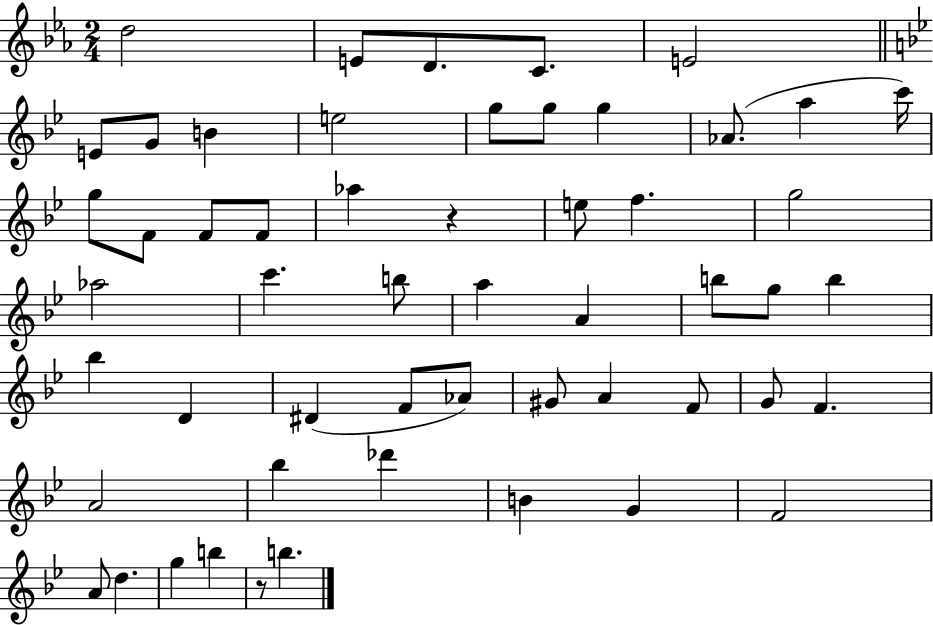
X:1
T:
M:2/4
L:1/8
K:Eb
d4 | =E D3/2 C3/2 | =E4 ||
K:Gm
=E G =B2 | =e4 | g g g2 | (_A3/2 =a2 c'/2) |
g F F F | _a2 z2 | =e f3 | g4 |
_a4 | c'3 =b | a2 A2 | =b g =b2 |
b2 D2 | (^D2 F _A) | ^G A2 F | G F3 |
A4 | b2 _d'2 | =B2 G2 | F4 |
A d3 | g2 =b2 | z =b3 |]